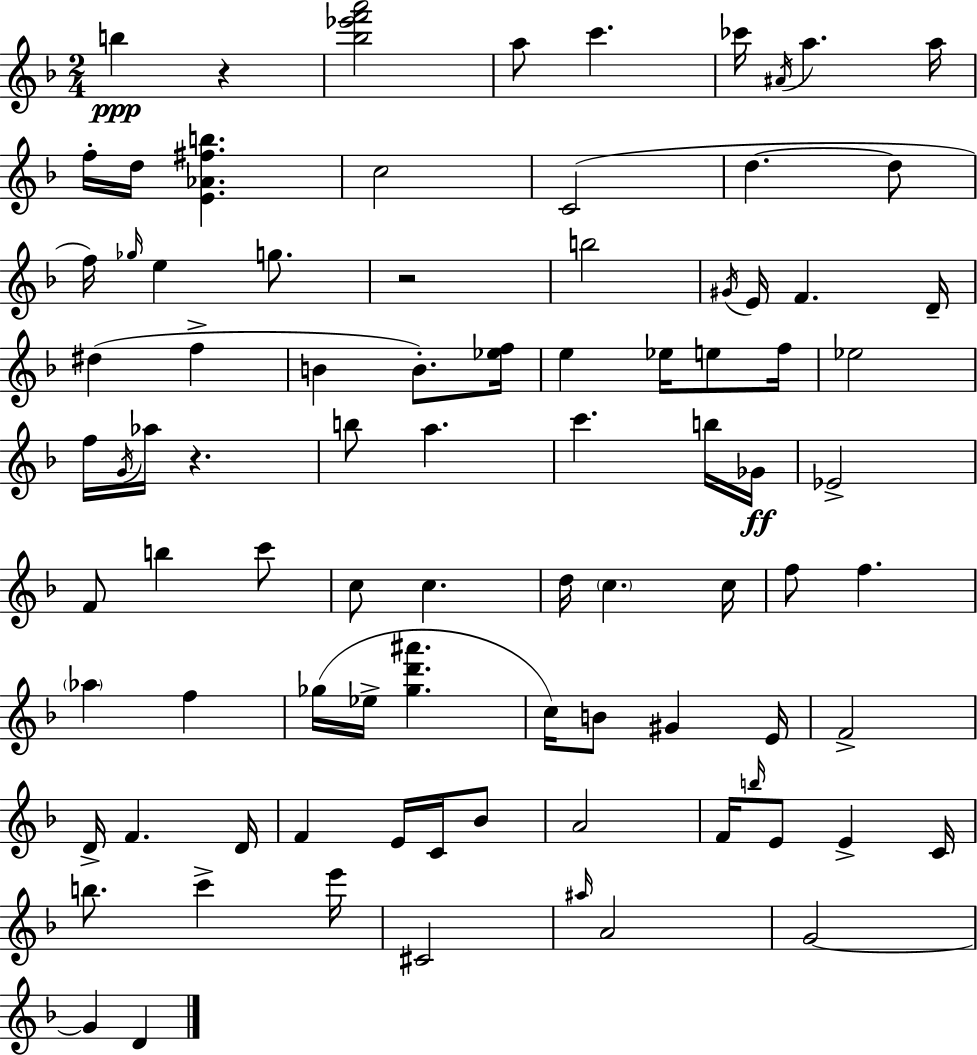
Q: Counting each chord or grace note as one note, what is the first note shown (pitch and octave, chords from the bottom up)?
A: B5